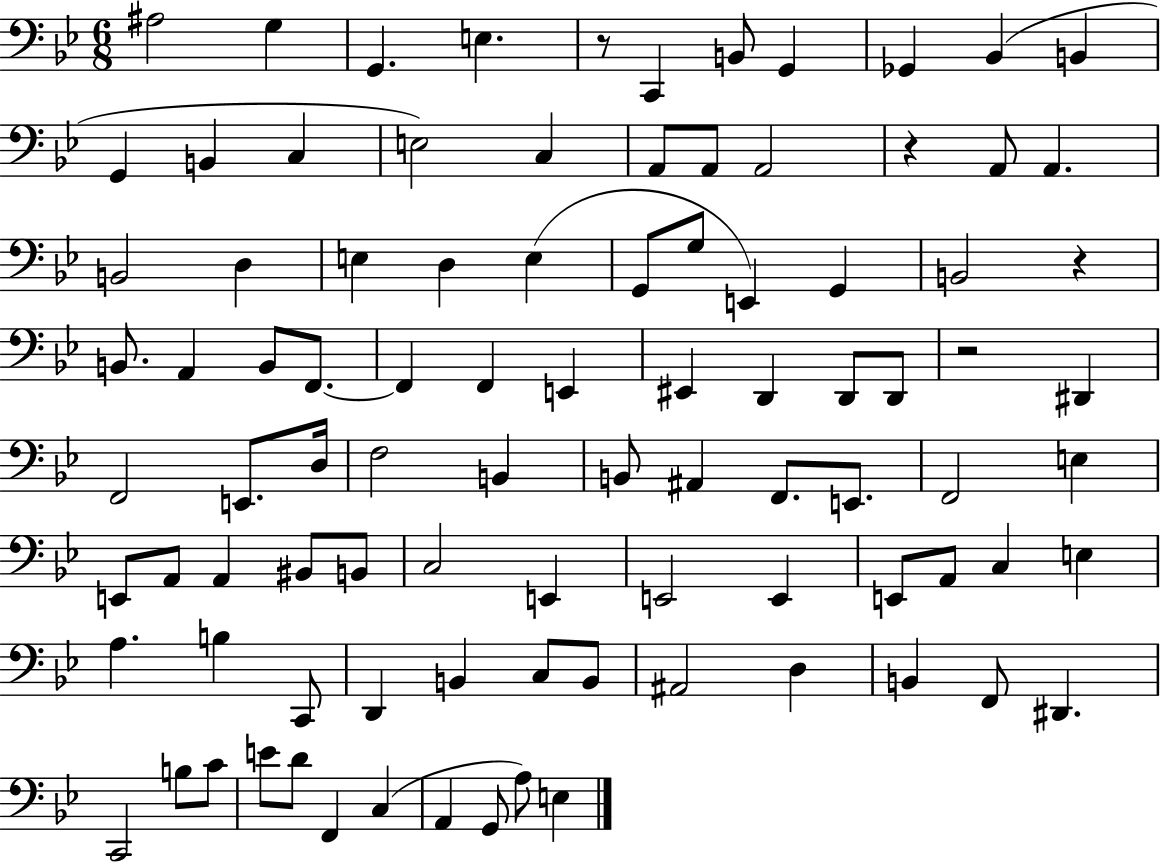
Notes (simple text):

A#3/h G3/q G2/q. E3/q. R/e C2/q B2/e G2/q Gb2/q Bb2/q B2/q G2/q B2/q C3/q E3/h C3/q A2/e A2/e A2/h R/q A2/e A2/q. B2/h D3/q E3/q D3/q E3/q G2/e G3/e E2/q G2/q B2/h R/q B2/e. A2/q B2/e F2/e. F2/q F2/q E2/q E#2/q D2/q D2/e D2/e R/h D#2/q F2/h E2/e. D3/s F3/h B2/q B2/e A#2/q F2/e. E2/e. F2/h E3/q E2/e A2/e A2/q B#2/e B2/e C3/h E2/q E2/h E2/q E2/e A2/e C3/q E3/q A3/q. B3/q C2/e D2/q B2/q C3/e B2/e A#2/h D3/q B2/q F2/e D#2/q. C2/h B3/e C4/e E4/e D4/e F2/q C3/q A2/q G2/e A3/e E3/q